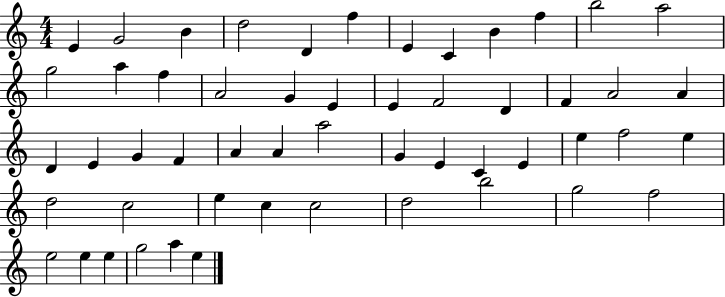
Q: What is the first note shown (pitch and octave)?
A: E4